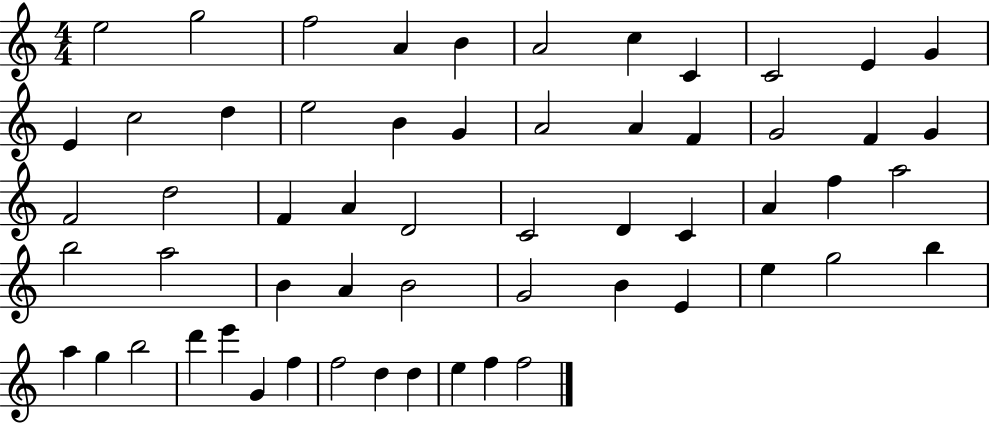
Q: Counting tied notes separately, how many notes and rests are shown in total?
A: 58